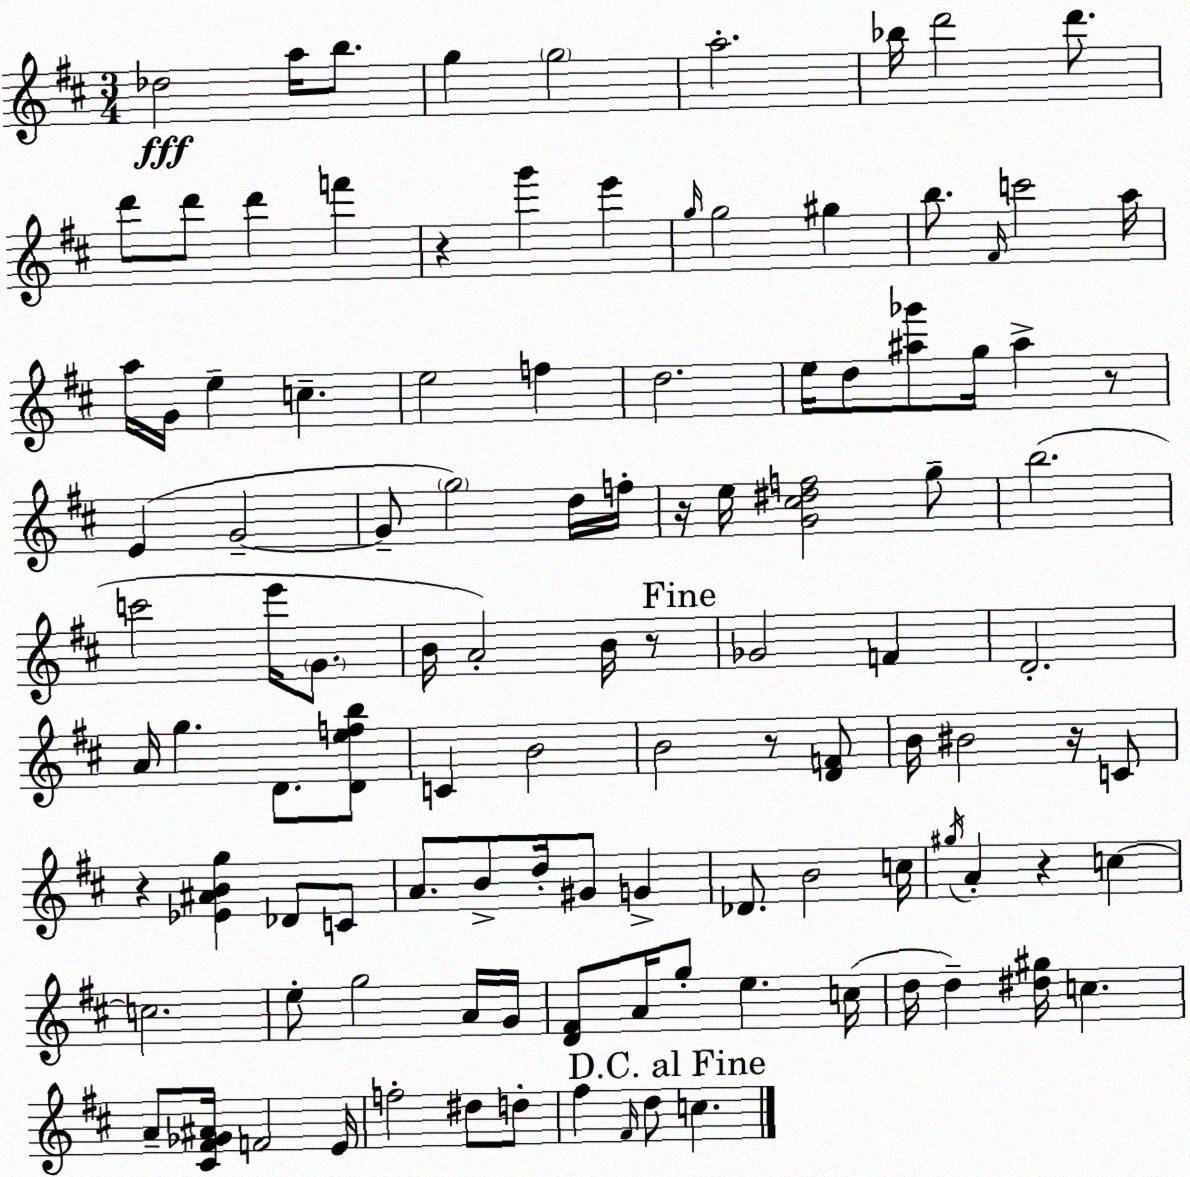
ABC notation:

X:1
T:
M:3/4
L:1/8
K:D
!fff!_d4 a/2 b3/2 | g2 g4 | .a6 | _b/2 d'4 d'3/2 |
d' d' d'2 =f'2 | z2 g'2 e'2 | {g/2} g4 ^g2 | b3/2 {F/2} =c'4 a/2 |
a/2 G/2 !tenuto!e2 !tenuto!=c3 | e4 =f2 | d6 | e/2 d [^a_g'] =g/2 !accent!^a2 z |
(E2 !tenuto!G4- | !tenuto!G g4) d/2 .=f/2 | z/2 e/2 [Gc^d=f]4 !tenuto!g | (b6 |
=c'4 e'/2 G3/2 | B/2 .A4) B/2 z "^Fine"| _G4 =F2 | .D6 |
A/2 g3 D3/2 [De=fb] | =C2 B4 | B4 z [D=F] | B/2 ^B4 z/2 =C |
z2 [_E^ABg]2 _D =C | A3/2 !accent!B .d/2 ^G !accent!=G2 | _D3/2 B4 =c/2 | {/^g/2} .A2 z2 =c2- |
=c6 | .e g4 A/2 G/2 | [DF] A/2 .g e3 (=c/2 | d/2 !tenuto!d2) [^d^g]/2 =c3 |
!tenuto!A [CF_G^A]/2 =F4 E/2 | .=f4 ^d .=d | f2 {F/2} d =c3 "^D.C. al Fine"|]